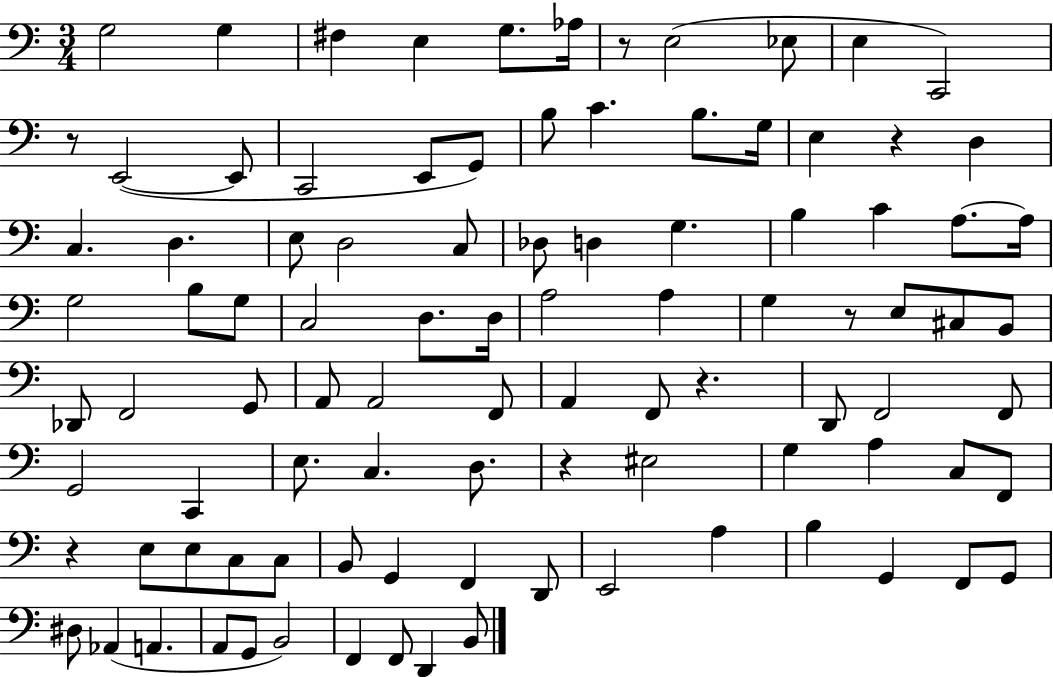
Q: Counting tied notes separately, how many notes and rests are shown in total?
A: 97